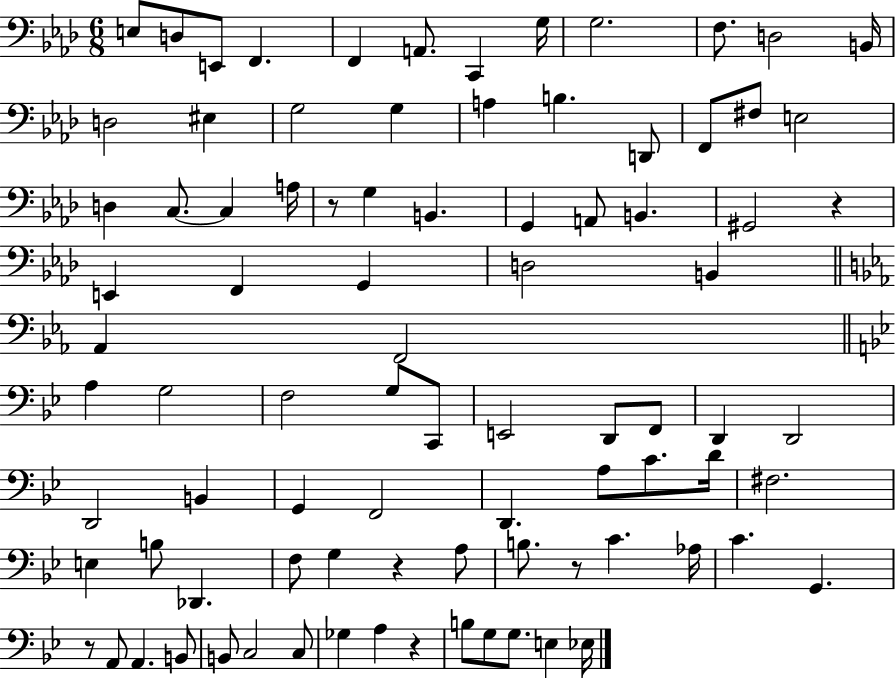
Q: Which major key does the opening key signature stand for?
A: Ab major